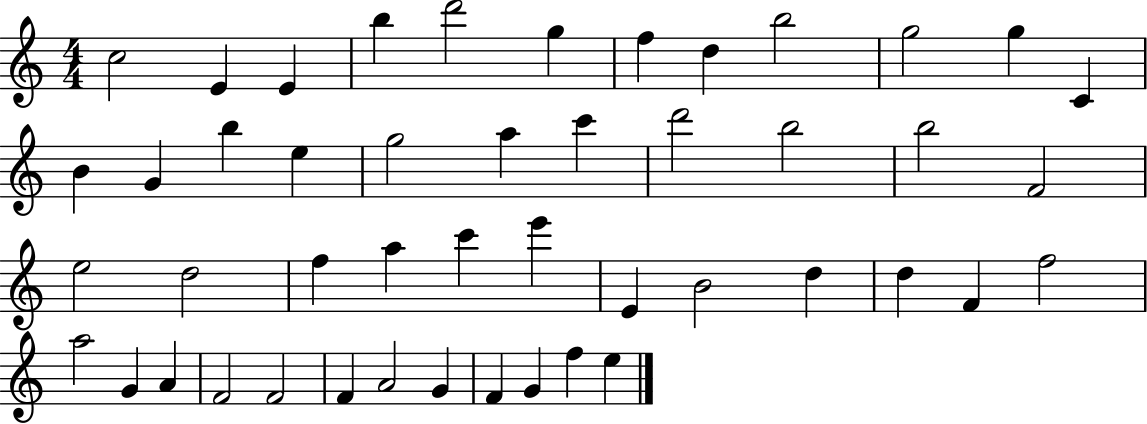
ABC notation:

X:1
T:
M:4/4
L:1/8
K:C
c4 E2 E2 | b2 d'4 g2 | f2 d2 b4 | g4 g2 C2 |
B2 G2 b2 e2 | g4 a2 c'2 | d'4 b4 | b4 F4 |
e4 d4 | f2 a2 c'2 e'2 | E2 B4 d2 | d2 F2 f4 |
a4 G2 A2 | F4 F4 | F2 A4 G2 | F2 G2 f2 e2 |]